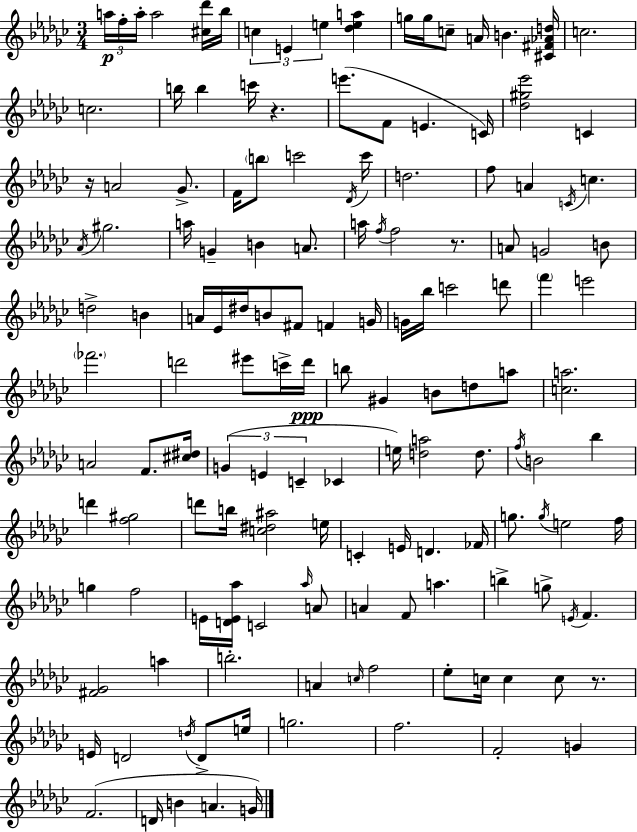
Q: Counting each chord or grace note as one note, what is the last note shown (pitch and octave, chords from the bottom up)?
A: G4